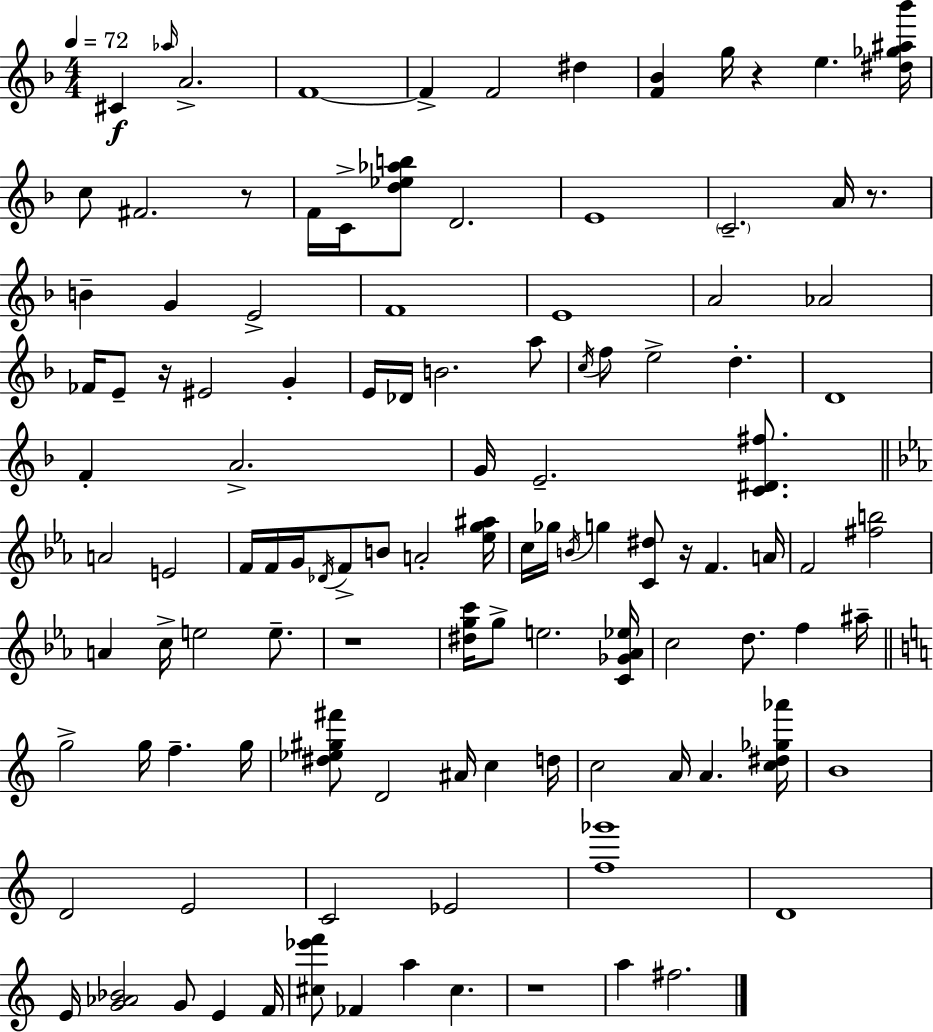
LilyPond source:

{
  \clef treble
  \numericTimeSignature
  \time 4/4
  \key d \minor
  \tempo 4 = 72
  cis'4\f \grace { aes''16 } a'2.-> | f'1~ | f'4-> f'2 dis''4 | <f' bes'>4 g''16 r4 e''4. <dis'' ges'' ais'' bes'''>16 | \break c''8 fis'2. r8 | f'16 c'16-> <d'' ees'' aes'' b''>8 d'2. | e'1 | \parenthesize c'2.-- a'16 r8. | \break b'4-- g'4 e'2-> | f'1 | e'1 | a'2 aes'2 | \break fes'16 e'8-- r16 eis'2 g'4-. | e'16 des'16 b'2. a''8 | \acciaccatura { c''16 } f''8 e''2-> d''4.-. | d'1 | \break f'4-. a'2.-> | g'16 e'2.-- <c' dis' fis''>8. | \bar "||" \break \key ees \major a'2 e'2 | f'16 f'16 g'16 \acciaccatura { des'16 } f'8-> b'8 a'2-. <ees'' g'' ais''>16 | c''16 ges''16 \acciaccatura { b'16 } g''4 <c' dis''>8 r16 f'4. a'16 | f'2 <fis'' b''>2 | \break a'4 c''16-> e''2 e''8.-- | r1 | <dis'' g'' c'''>16 g''8-> e''2. <c' ges' aes' ees''>16 | c''2 d''8. f''4 ais''16-- | \break \bar "||" \break \key a \minor g''2-> g''16 f''4.-- g''16 | <dis'' ees'' gis'' fis'''>8 d'2 ais'16 c''4 d''16 | c''2 a'16 a'4. <c'' dis'' ges'' aes'''>16 | b'1 | \break d'2 e'2 | c'2 ees'2 | <f'' ges'''>1 | d'1 | \break e'16 <g' aes' bes'>2 g'8 e'4 f'16 | <cis'' ees''' f'''>8 fes'4 a''4 cis''4. | r1 | a''4 fis''2. | \break \bar "|."
}